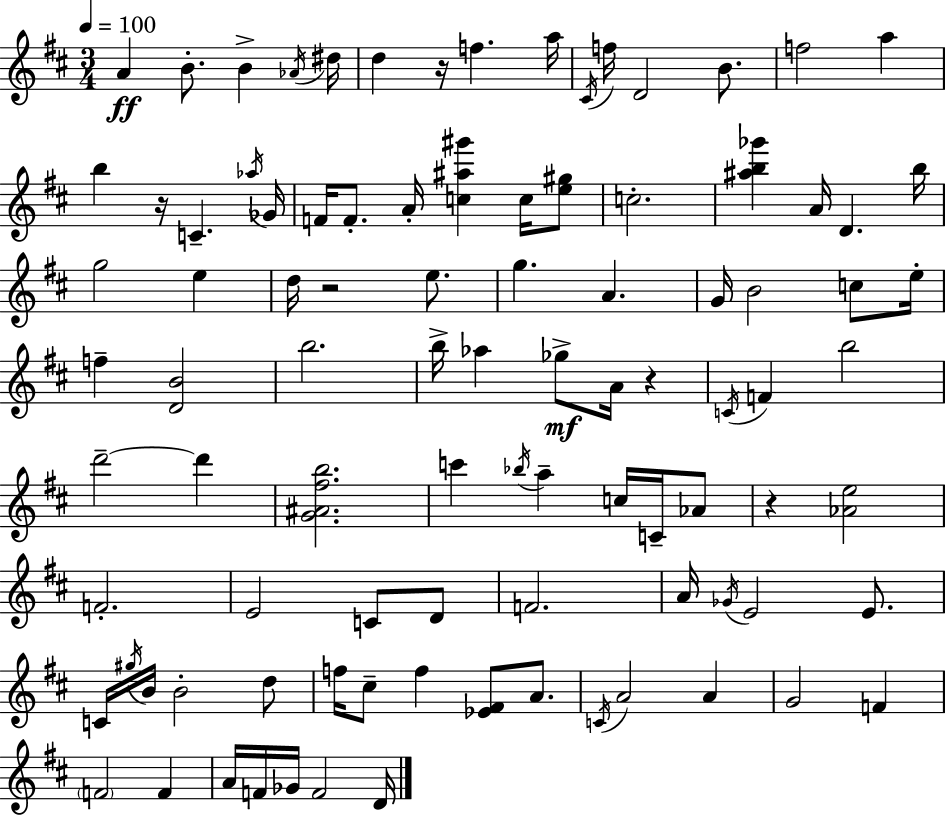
A4/q B4/e. B4/q {Ab4/s} D#5/s D5/q R/s F5/q. A5/s {C#4/s} F5/s D4/h B4/e. F5/h A5/q B5/q R/s C4/q. {Ab5/s} Gb4/s F4/s F4/e. A4/s [C5,A#5,G#6]/q C5/s [E5,G#5]/e C5/h. [A#5,B5,Gb6]/q A4/s D4/q. B5/s G5/h E5/q D5/s R/h E5/e. G5/q. A4/q. G4/s B4/h C5/e E5/s F5/q [D4,B4]/h B5/h. B5/s Ab5/q Gb5/e A4/s R/q {C4/s} F4/q B5/h D6/h D6/q [G4,A#4,F#5,B5]/h. C6/q {Bb5/s} A5/q C5/s C4/s Ab4/e R/q [Ab4,E5]/h F4/h. E4/h C4/e D4/e F4/h. A4/s {Gb4/s} E4/h E4/e. C4/s {G#5/s} B4/s B4/h D5/e F5/s C#5/e F5/q [Eb4,F#4]/e A4/e. {C4/s} A4/h A4/q G4/h F4/q F4/h F4/q A4/s F4/s Gb4/s F4/h D4/s